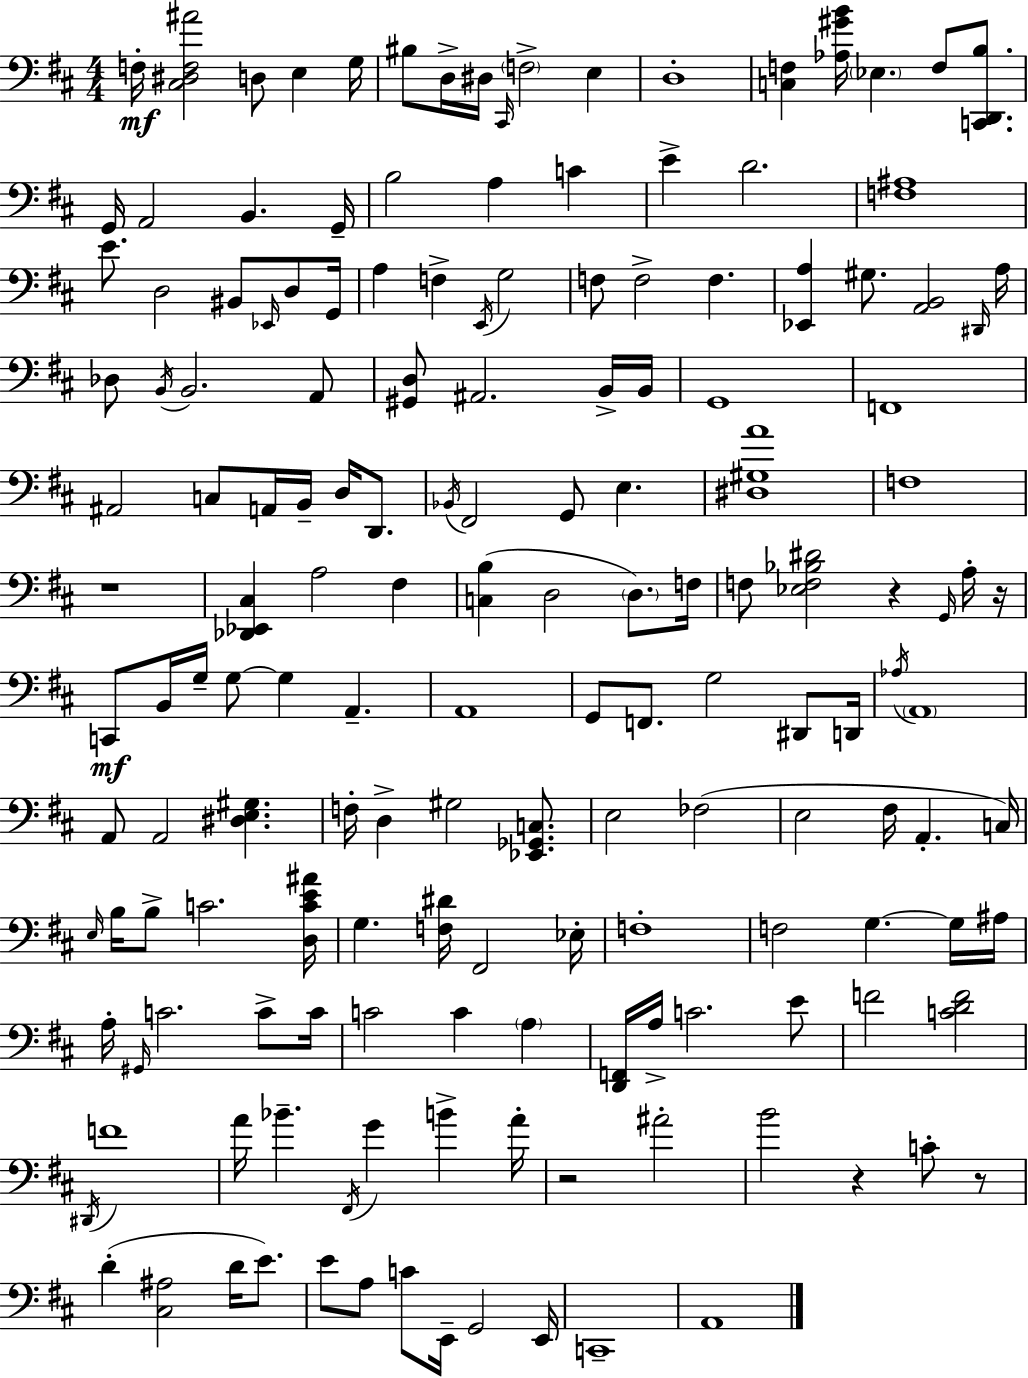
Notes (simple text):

F3/s [C#3,D#3,F3,A#4]/h D3/e E3/q G3/s B#3/e D3/s D#3/s {C#2/s} F3/h E3/q D3/w [C3,F3]/q [Ab3,G#4,B4]/s Eb3/q. F3/e [C2,D2,B3]/e. G2/s A2/h B2/q. G2/s B3/h A3/q C4/q E4/q D4/h. [F3,A#3]/w E4/e. D3/h B#2/e {Eb2/s} D3/e G2/s A3/q F3/q {E2/s} G3/h F3/e F3/h F3/q. [Eb2,A3]/q G#3/e. [A2,B2]/h {D#2/s} A3/s Db3/e {B2/s} B2/h. A2/e [G#2,D3]/e A#2/h. B2/s B2/s G2/w F2/w A#2/h C3/e A2/s B2/s D3/s D2/e. {Bb2/s} F#2/h G2/e E3/q. [D#3,G#3,A4]/w F3/w R/w [Db2,Eb2,C#3]/q A3/h F#3/q [C3,B3]/q D3/h D3/e. F3/s F3/e [Eb3,F3,Bb3,D#4]/h R/q {G2/s} A3/s R/s C2/e B2/s G3/s G3/e G3/q A2/q. A2/w G2/e F2/e. G3/h D#2/e D2/s {Ab3/s} A2/w A2/e A2/h [D#3,E3,G#3]/q. F3/s D3/q G#3/h [Eb2,Gb2,C3]/e. E3/h Fb3/h E3/h F#3/s A2/q. C3/s {E3/s} B3/s B3/e C4/h. [D3,C4,E4,A#4]/s G3/q. [F3,D#4]/s F#2/h Eb3/s F3/w F3/h G3/q. G3/s A#3/s A3/s {G#2/s} C4/h. C4/e C4/s C4/h C4/q A3/q [D2,F2]/s A3/s C4/h. E4/e F4/h [C4,D4,F4]/h {D#2/s} F4/w A4/s Bb4/q. {F#2/s} G4/q B4/q A4/s R/h A#4/h B4/h R/q C4/e R/e D4/q [C#3,A#3]/h D4/s E4/e. E4/e A3/e C4/e E2/s G2/h E2/s C2/w A2/w